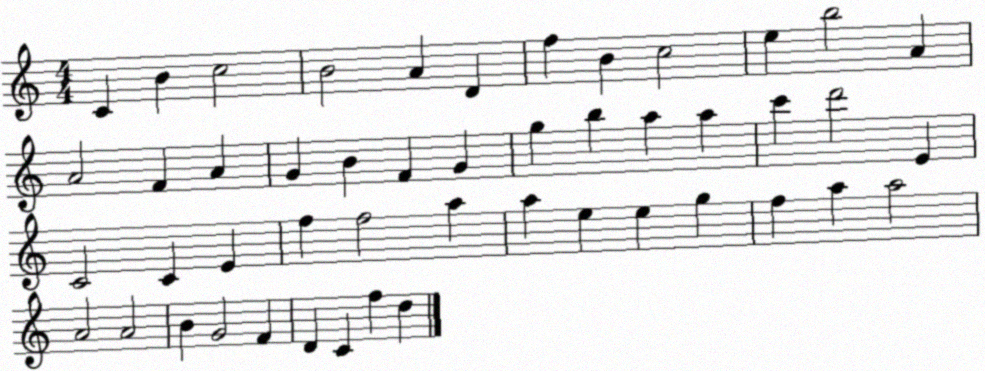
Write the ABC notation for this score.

X:1
T:
M:4/4
L:1/8
K:C
C2 B2 c4 | B4 A2 D2 | f2 B2 c4 | e2 b4 A2 |
A4 F2 A2 | G2 B2 F2 G2 | g2 b2 a2 a2 | c'2 d'4 E2 |
C4 C2 E2 | f2 f4 a2 | a2 e2 e2 g2 | f2 a2 a4 |
A4 A4 | B2 G4 F2 | D2 C2 f2 d2 |]